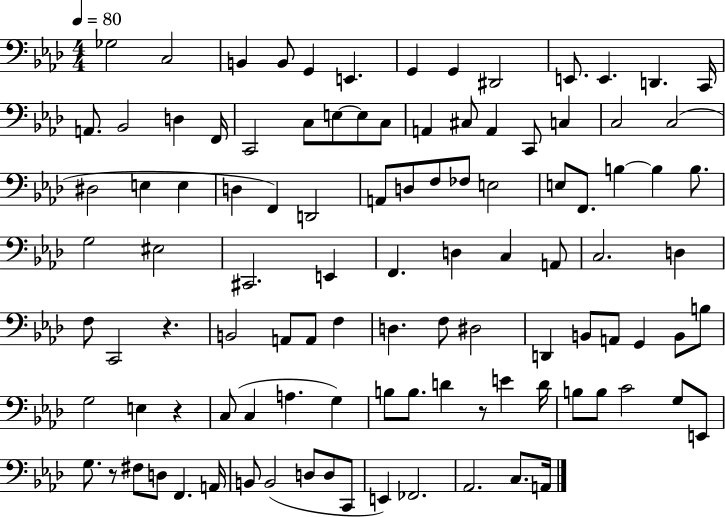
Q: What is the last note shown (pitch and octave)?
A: A2